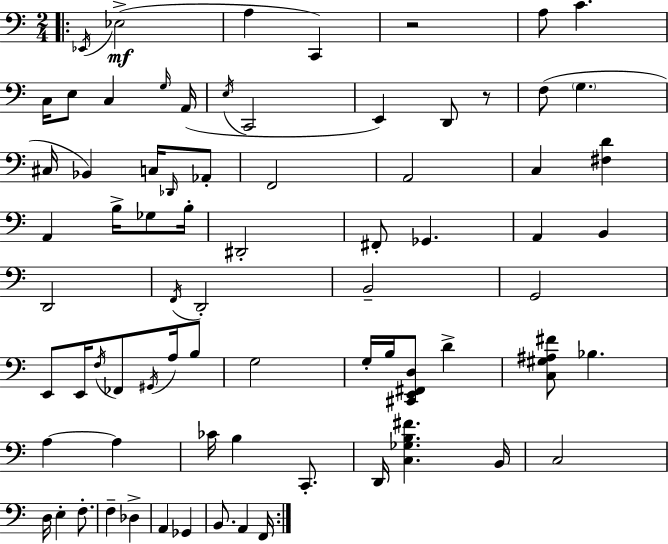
X:1
T:
M:2/4
L:1/8
K:C clef=bass
|: {/_E,,/2} (!mf!!accent!_E,4 | A,2 C,,2) | z4 | A, C3 |
C,/2 E, C,2 {G,/2} (A,,/2 | {/E,/2} C,,4 | E,,2) D,, z | (F, G,3 |
^C,/2 _B,,2) =C,/2 {_D,,/2} ._A,, | F,,4 | A,,4 | C,2 [^F,D]2 |
A,,2 !accent!B,/2 _G, .B,/2 | .^D,,4 | .^F,, _G,,3 | A,,2 B,,2 |
D,,4 | {/F,,/2} .D,,4 | !tenuto!B,,4 | G,,4 |
E,, E,,/2 {/F,/2} _F,, {/^G,,/2} A,/2 B, | G,4 | .G,/2 B,/2 [^C,,E,,^F,,D,] !accent!D2 | [C,^G,^A,^F] _B,3 |
A,2- A,2 | _C/2 B,2 .=C,,3/2 | D,,/2 [C,_G,B,^F]3 B,,/2 | C,4 |
D,/2 .E,2 .F,3/2 | !tenuto!F,2 !accent!_D,2 | A,,2 _G,,2 | B,,3/2 A,,2 F,,/2 :|